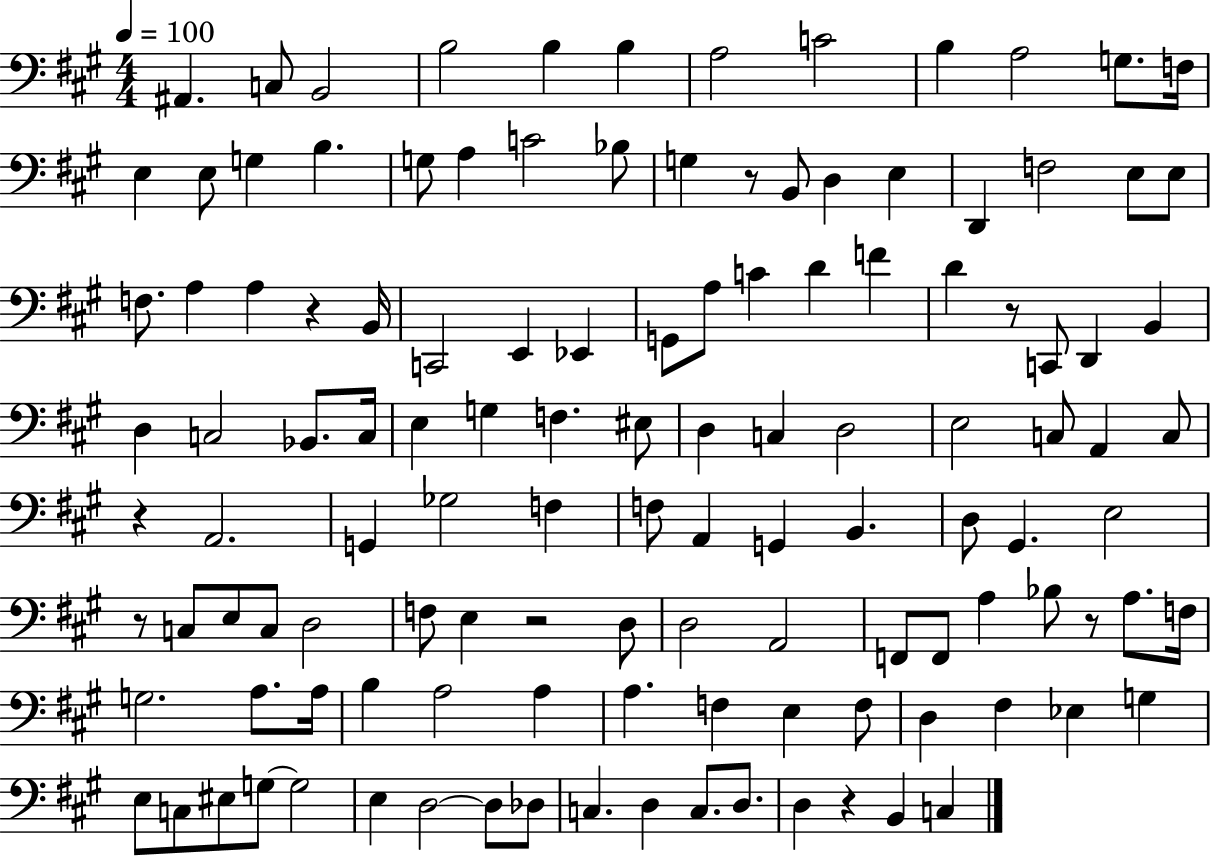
X:1
T:
M:4/4
L:1/8
Q:1/4=100
K:A clef=bass
^A,,3 =C, B,,4 | B,4 B,2 B,2 | A,4 =C4 | B,2 A,4 =G,3/2 =F,/2 |
E,2 E, =G,2 B,3 | =G, A,2 =C4 _B, | =G,2 z B,, D,2 E,2 | D,,2 =F,4 E, E, |
=F,3/2 A,2 A,2 z2 B,,/2 | =C,,4 E,,2 _E,,2 | =G,, A, =C2 D2 =F2 | D2 z =C,, D,,2 B,,2 |
D,2 =C,4 _B,,3/2 =C,/2 | E,2 =G,2 =F,3 ^E, | D,2 =C,2 D,4 | E,4 =C, A,,2 =C, |
z2 A,,6 | =G,,2 _G,4 =F,2 | =F, A,,2 =G,,2 B,,3 | D, G,,3 E,4 |
z =C, E, =C, D,4 | =F, E,2 z4 D, | D,4 A,,4 | =F,, =F,, A,2 _B, z A,3/2 =F,/2 |
=G,6 A,3/2 A,/2 | B,2 A,4 A,2 | A,3 =F,2 E,2 =F, | D,2 F,2 _E,2 =G,2 |
E, =C, ^E, =G,- =G,4 | E,2 D,4- D, _D, | =C,3 D,2 =C,3/2 D,3/2 | D,2 z2 B,,2 =C,2 |]